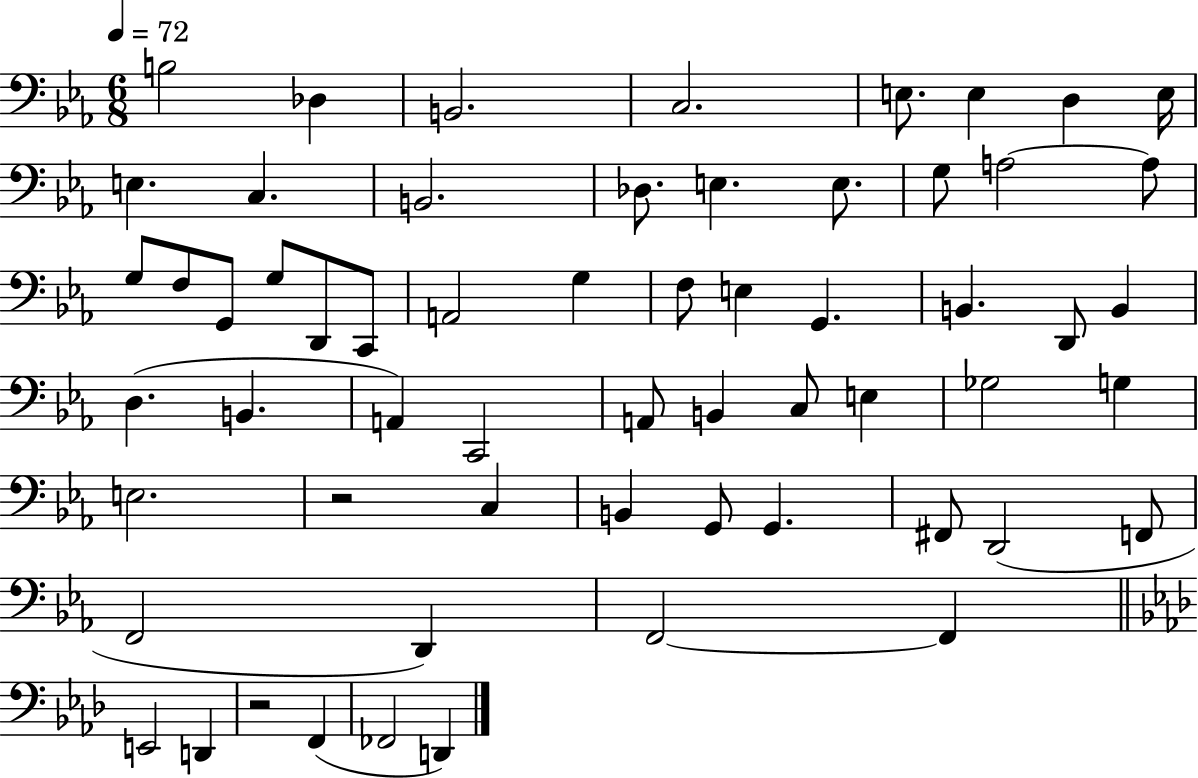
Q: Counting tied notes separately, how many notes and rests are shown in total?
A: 60